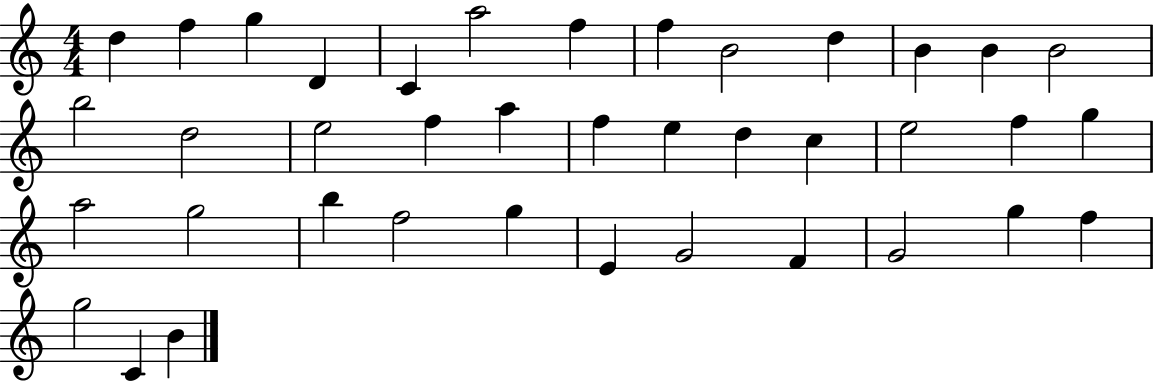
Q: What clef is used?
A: treble